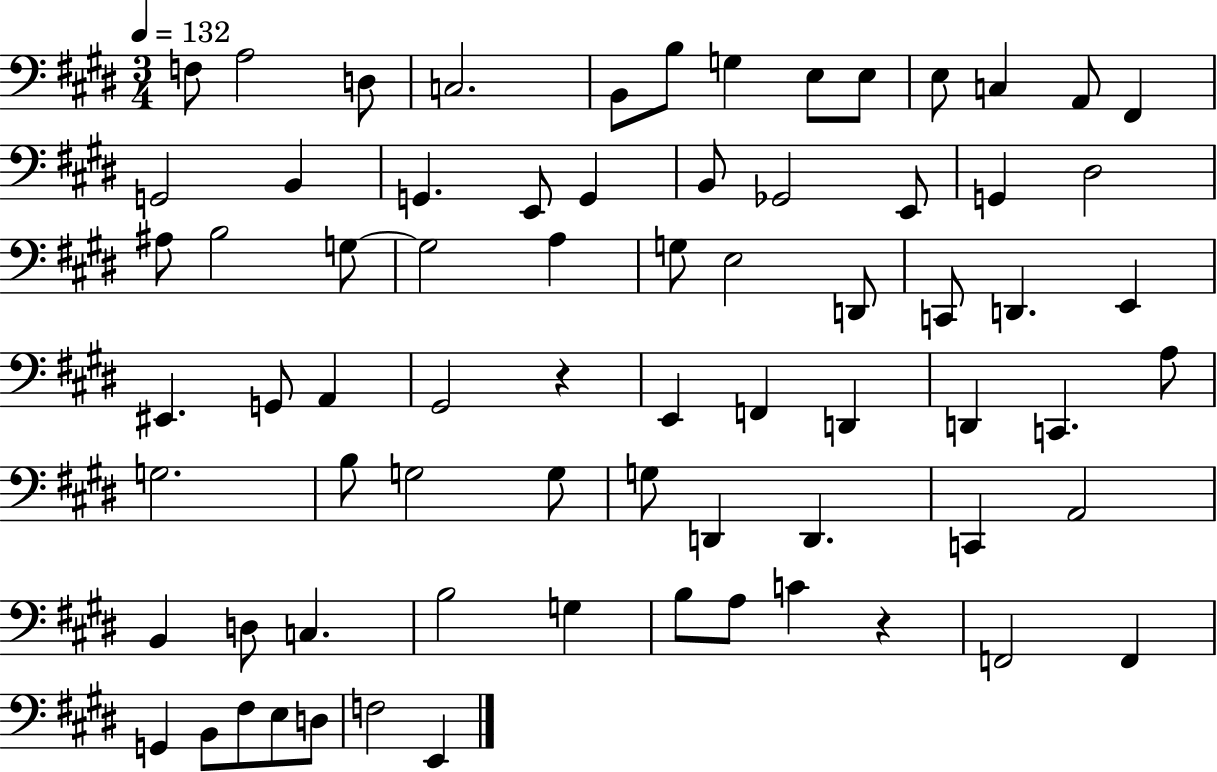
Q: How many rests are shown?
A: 2